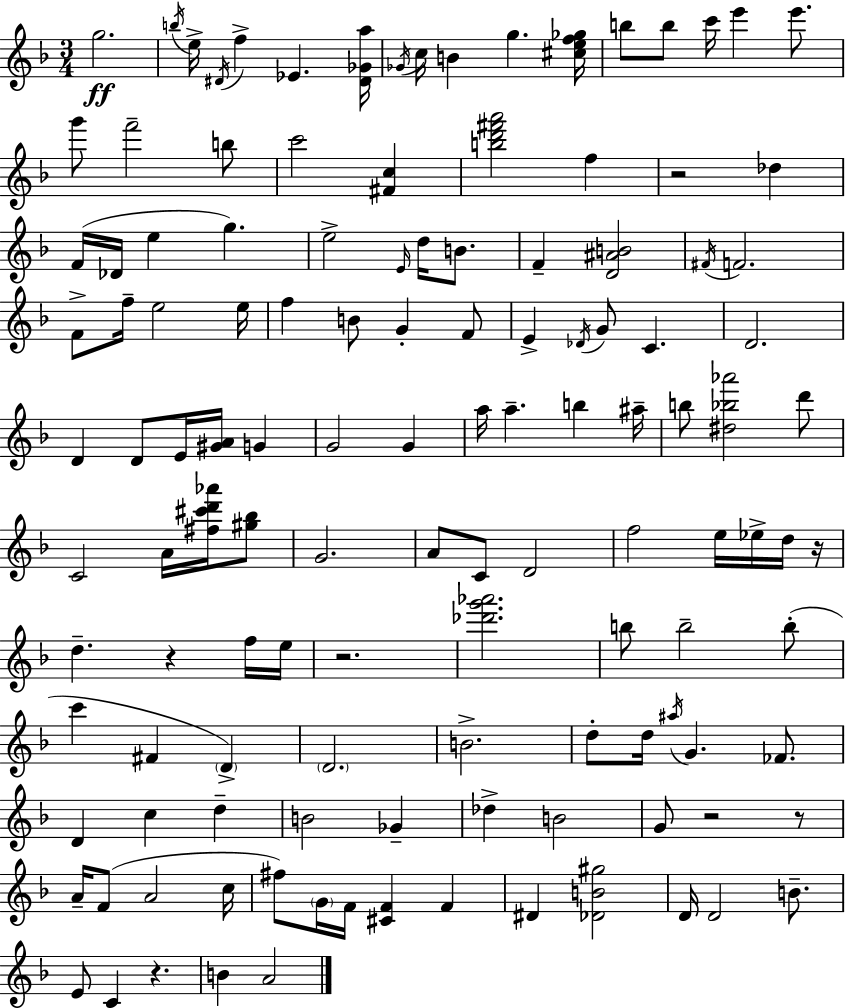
G5/h. {B5/s} E5/s {D#4/s} F5/q Eb4/q. [D#4,Gb4,A5]/s {Gb4/s} C5/s B4/q G5/q. [C#5,E5,F5,Gb5]/s B5/e B5/e C6/s E6/q E6/e. G6/e F6/h B5/e C6/h [F#4,C5]/q [B5,D6,F#6,A6]/h F5/q R/h Db5/q F4/s Db4/s E5/q G5/q. E5/h {E4/s} D5/s B4/e. F4/q [D4,A#4,B4]/h {F#4/s} F4/h. F4/e F5/s E5/h E5/s F5/q B4/e G4/q F4/e E4/q {Db4/s} G4/e C4/q. D4/h. D4/q D4/e E4/s [G#4,A4]/s G4/q G4/h G4/q A5/s A5/q. B5/q A#5/s B5/e [D#5,Bb5,Ab6]/h D6/e C4/h A4/s [F#5,C#6,D6,Ab6]/s [G#5,Bb5]/e G4/h. A4/e C4/e D4/h F5/h E5/s Eb5/s D5/s R/s D5/q. R/q F5/s E5/s R/h. [Db6,G6,Ab6]/h. B5/e B5/h B5/e C6/q F#4/q D4/q D4/h. B4/h. D5/e D5/s {A#5/s} G4/q. Fb4/e. D4/q C5/q D5/q B4/h Gb4/q Db5/q B4/h G4/e R/h R/e A4/s F4/e A4/h C5/s F#5/e G4/s F4/s [C#4,F4]/q F4/q D#4/q [Db4,B4,G#5]/h D4/s D4/h B4/e. E4/e C4/q R/q. B4/q A4/h